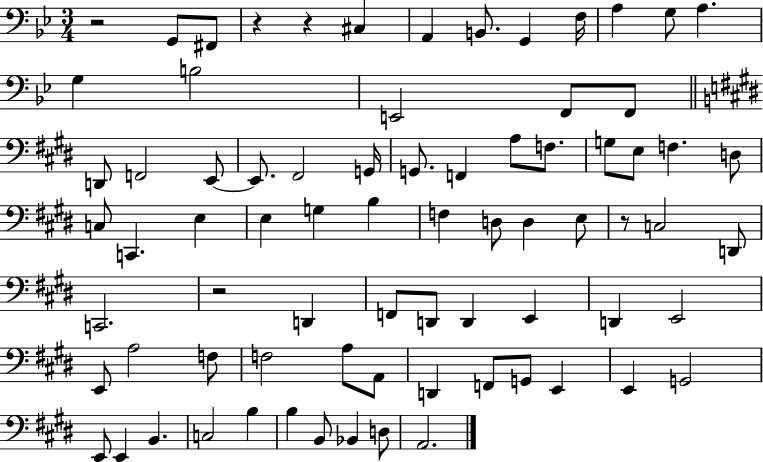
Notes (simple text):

R/h G2/e F#2/e R/q R/q C#3/q A2/q B2/e. G2/q F3/s A3/q G3/e A3/q. G3/q B3/h E2/h F2/e F2/e D2/e F2/h E2/e E2/e. F#2/h G2/s G2/e. F2/q A3/e F3/e. G3/e E3/e F3/q. D3/e C3/e C2/q. E3/q E3/q G3/q B3/q F3/q D3/e D3/q E3/e R/e C3/h D2/e C2/h. R/h D2/q F2/e D2/e D2/q E2/q D2/q E2/h E2/e A3/h F3/e F3/h A3/e A2/e D2/q F2/e G2/e E2/q E2/q G2/h E2/e E2/q B2/q. C3/h B3/q B3/q B2/e Bb2/q D3/e A2/h.